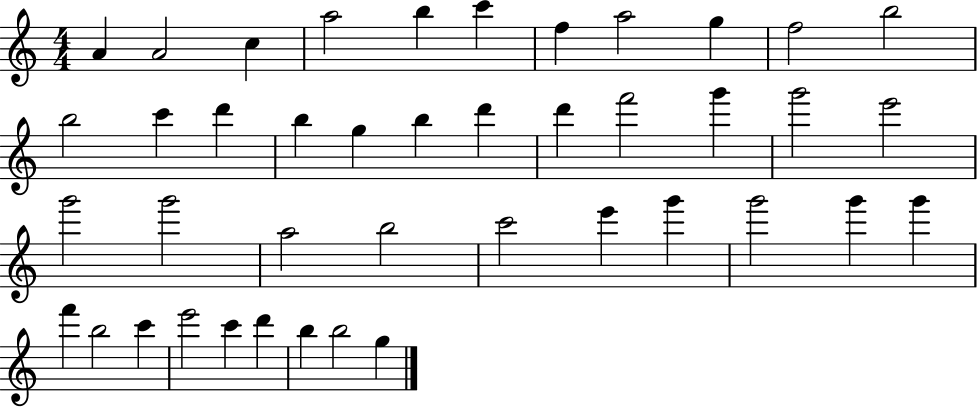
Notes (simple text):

A4/q A4/h C5/q A5/h B5/q C6/q F5/q A5/h G5/q F5/h B5/h B5/h C6/q D6/q B5/q G5/q B5/q D6/q D6/q F6/h G6/q G6/h E6/h G6/h G6/h A5/h B5/h C6/h E6/q G6/q G6/h G6/q G6/q F6/q B5/h C6/q E6/h C6/q D6/q B5/q B5/h G5/q